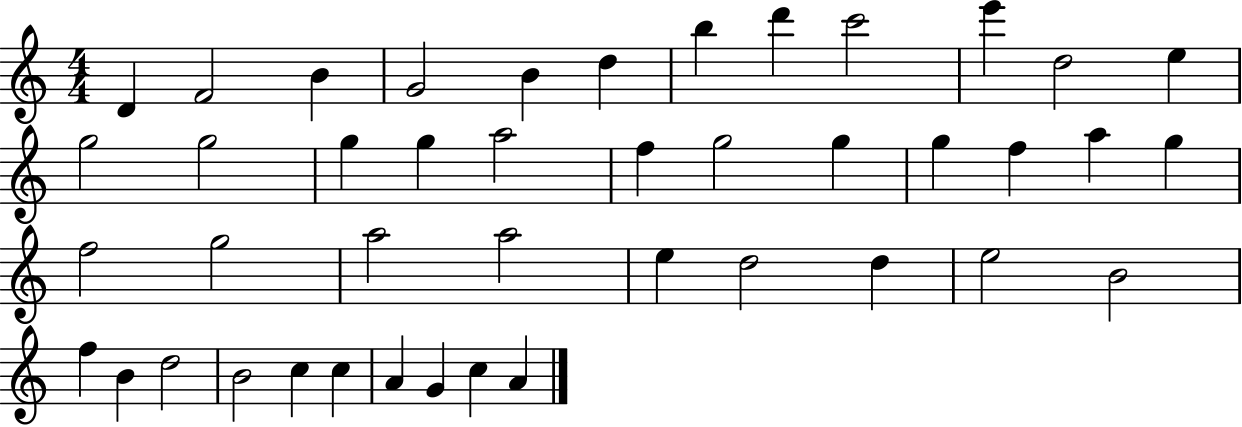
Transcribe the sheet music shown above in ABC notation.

X:1
T:
M:4/4
L:1/8
K:C
D2 F4 B2 | G4 B2 d2 | b2 d'2 c'4 | e'2 d4 e2 |
g4 g4 | g2 g2 a4 | f2 g4 g2 | g2 f2 a2 g2 |
f4 g4 | a4 a4 | e2 d4 d2 | e4 B4 |
f2 B2 d4 | B4 c2 c2 | A2 G2 c2 A2 |]